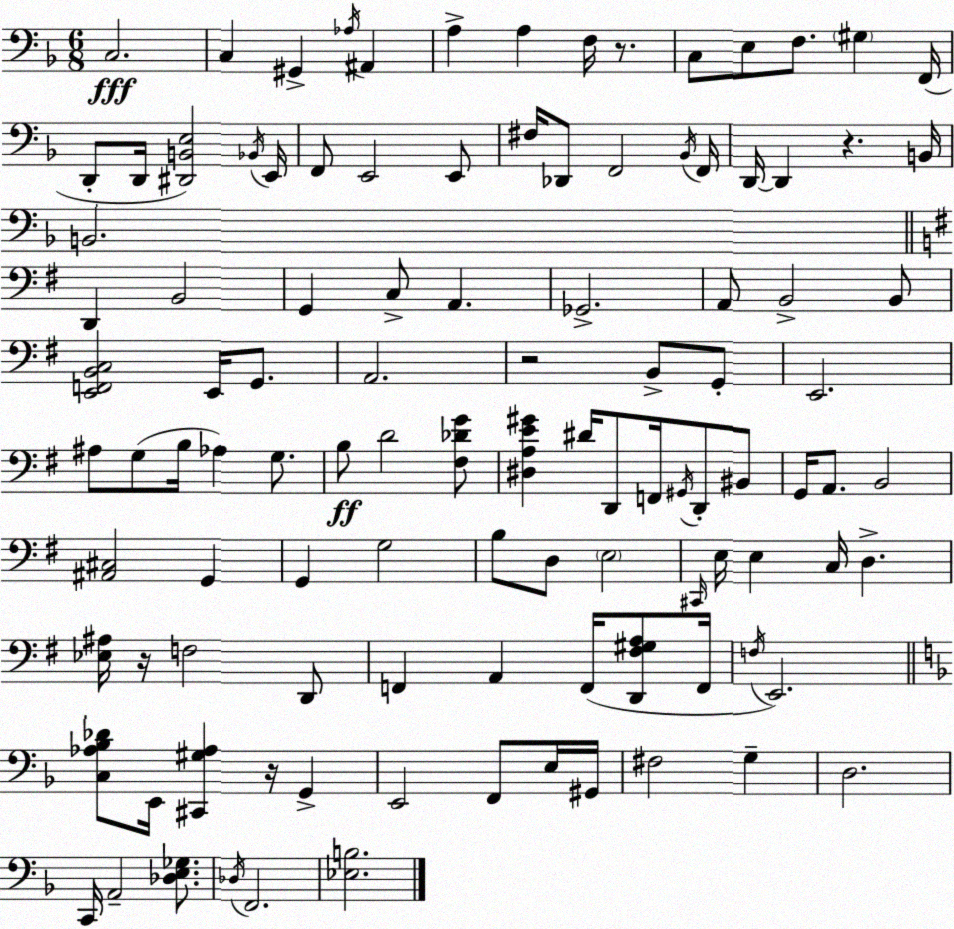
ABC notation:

X:1
T:
M:6/8
L:1/8
K:Dm clef=bass
!fff!C,6 | C,2 !accent!^G,,2 {/_A,/2} ^A,,2 | !accent!A,2 A,2 F,/2 z3/2 | C, E, F,3/2 ^G,2 (F,,/2 |
.D,, D,,/2 [^D,,=B,,E,]4) {/_B,,/2} E,,/2 | F,, E,,4 E,, | ^F,/2 _D,, =F,,4 {/B,,/2} =F,,/2 | D,,/2- D,,2 z3 =B,,/2 |
=B,,6 ||
K:Em clef=bass
D,,2 B,,4 | G,,2 !accent!C, A,,3 | !accent!_G,,6 | A,, !accent!B,,4 B,, |
[E,,=F,,B,,C,]4 E,,/2 G,,3/2 | A,,6 | z4 !accent!B,, .G,, | E,,6 |
^A, (G, B,/2 _A,2) G,3/2 | !ff!B, D4 [F,_DG] | [^D,A,E^G]2 ^D/2 =D,, =F,,/2 {/^G,,/2} .=D,, ^B,, | G,,/2 A,,3/2 B,,4 |
[^A,,^C,]4 G,,2 | G,,2 G,4 | B, D, E,4 | {^C,,/2} E,/2 E,2 =C,/2 !accent!D,3 |
[_E,^A,]/2 z/2 =F,4 D,, | =F,,2 A,,2 (=F,,/2 [D,,^F,^G,A,] =F,,/2 | {/=F,/2} E,,6) ||
K:Dm clef=bass
[C,_A,B,_D] E,,/2 [^C,,^G,_A,]2 z/2 !accent!=G,,2 | E,,4 F,, E,/2 ^G,,/2 | ^F,4 !tenuto!G,2 | D,6 |
C,,/2 !tenuto!A,,4 [_D,E,_G,]3/2 | {/_D,/2} F,,6 | [_E,=B,]6 |]